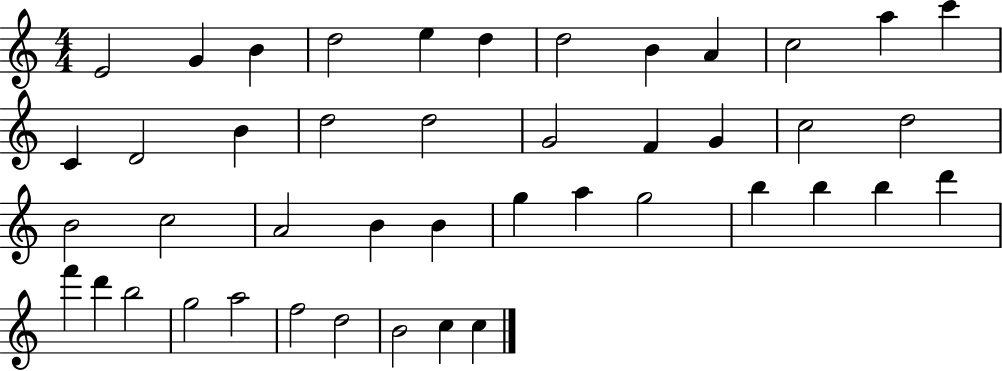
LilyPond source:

{
  \clef treble
  \numericTimeSignature
  \time 4/4
  \key c \major
  e'2 g'4 b'4 | d''2 e''4 d''4 | d''2 b'4 a'4 | c''2 a''4 c'''4 | \break c'4 d'2 b'4 | d''2 d''2 | g'2 f'4 g'4 | c''2 d''2 | \break b'2 c''2 | a'2 b'4 b'4 | g''4 a''4 g''2 | b''4 b''4 b''4 d'''4 | \break f'''4 d'''4 b''2 | g''2 a''2 | f''2 d''2 | b'2 c''4 c''4 | \break \bar "|."
}